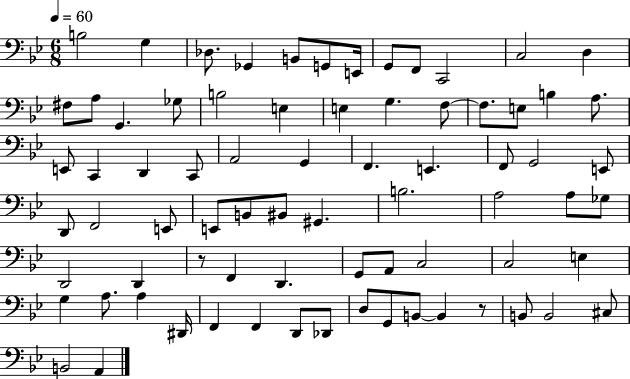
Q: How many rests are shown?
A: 2